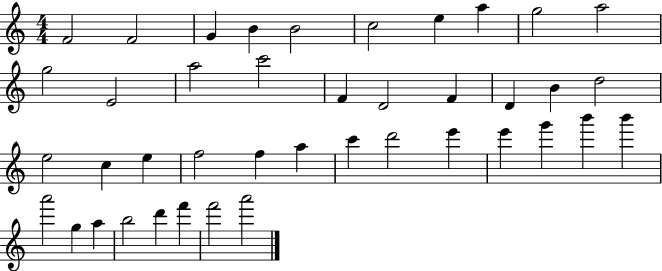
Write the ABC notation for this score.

X:1
T:
M:4/4
L:1/8
K:C
F4 F4 | G2 B2 B4 | c4 e2 a2 | g4 a4 |
g4 E4 | a4 c'4 | F2 D4 F2 | D2 B2 d4 |
e4 c2 e2 | f4 f2 a2 | c'2 d'4 e'2 | e'2 g'2 b'2 b'2 |
a'4 g2 a2 | b4 d'2 f'2 | f'4 a'4 |]